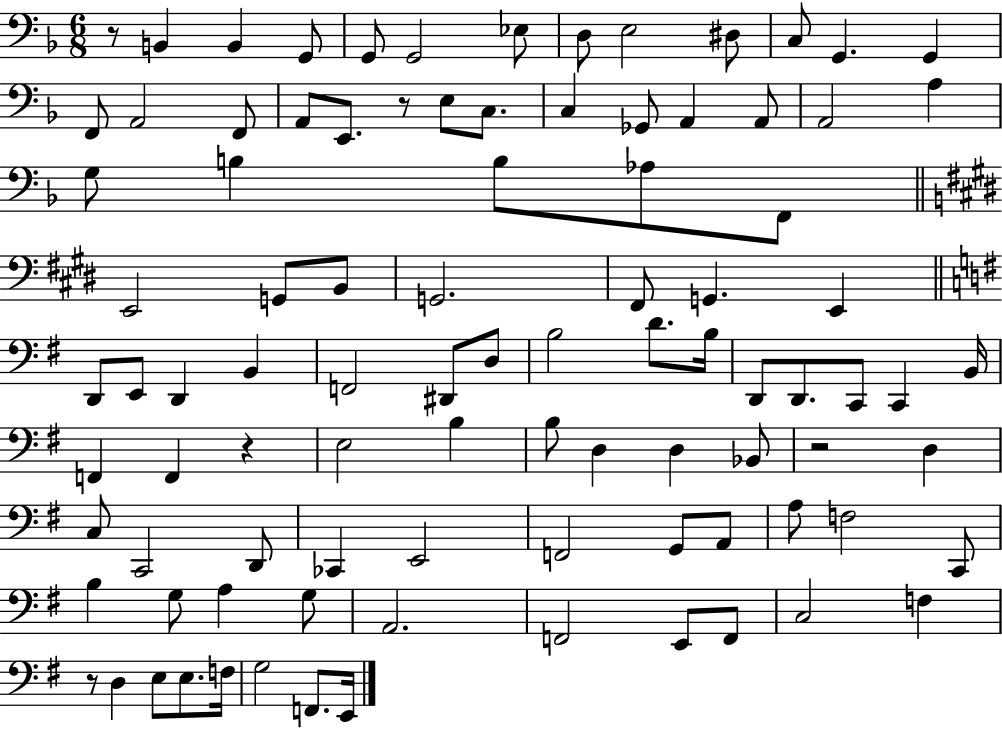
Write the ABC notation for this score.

X:1
T:
M:6/8
L:1/8
K:F clef=bass
z =B,,2 =B,,2 G,, | G,, G,,4 _E, | D, E,4 ^D, | C, G,,3 G,,2 |
F,, A,,4 F,, | A,, E,,3/2 z E, C,3/2 | C,2 _G,, A,,2 A,, | A,,4 A,2 |
G, =B,2 =B, _A, F,, ||
K:E clef=bass
E,,4 =G,, B,, | =G,,6 | F,, =G,,3 E,,2 ||
K:Em clef=bass
D,, E,, D,,2 B,,2 | =F,,4 ^D,, =D, | B,4 D3/2 B,/2 | D,, D,,3/2 C,, C,,2 B,,/2 |
=F,,2 =F,,2 z2 | E,4 B,2 | B, D,2 D,2 _B,, | z4 D,2 |
C, C,,4 D,, | _C,,2 E,,4 | =F,,4 G,, A,, | A, =F,4 C,, |
B,2 G, A,2 G, | A,,6 | =F,,4 E,, =F,, | C,4 =F,2 |
z D,2 E, E,3/2 =F,/2 | G,4 =F,,3/2 E,,/2 |]